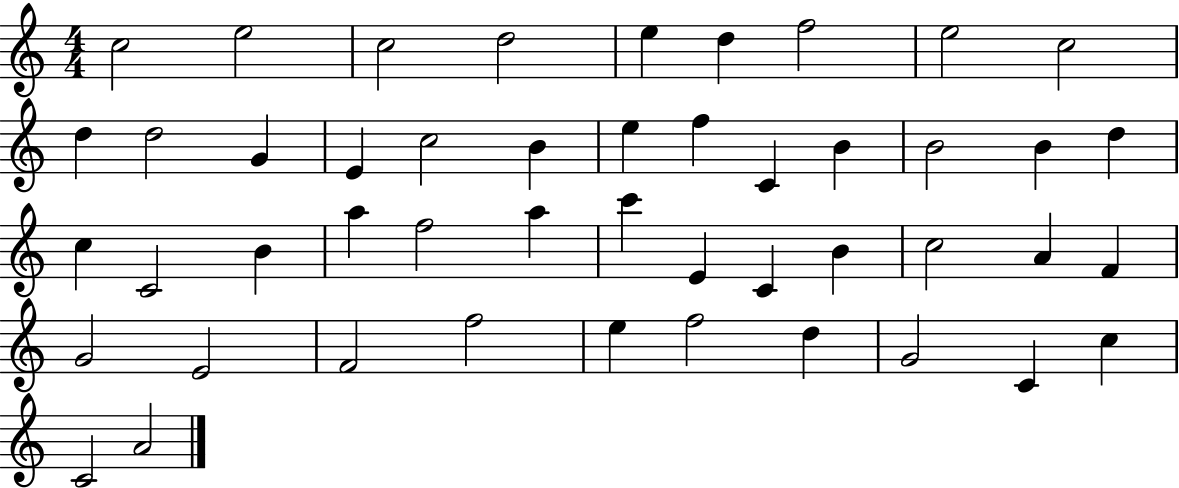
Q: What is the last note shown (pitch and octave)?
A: A4